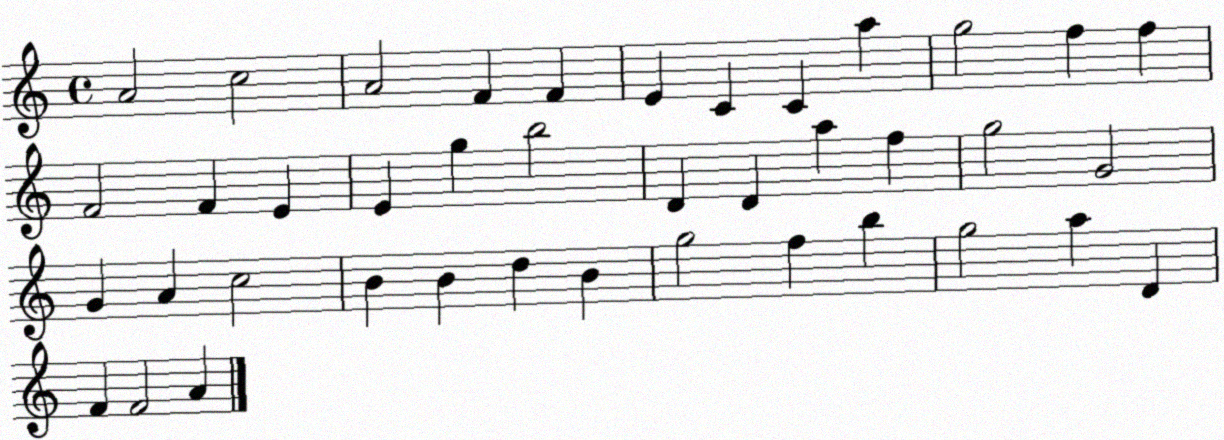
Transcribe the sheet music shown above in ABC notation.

X:1
T:
M:C
L:1/8
K:C
A4 c4 | A4 F2 F2 | E2 C2 C2 a2 | g4 f2 f2 |
F4 F2 E2 | E2 g2 b4 | D2 D2 a2 f2 | g4 G4 |
G2 A2 c4 | B2 B2 d2 B2 | g4 f2 b2 | g4 a2 D2 |
F2 F4 A2 |]